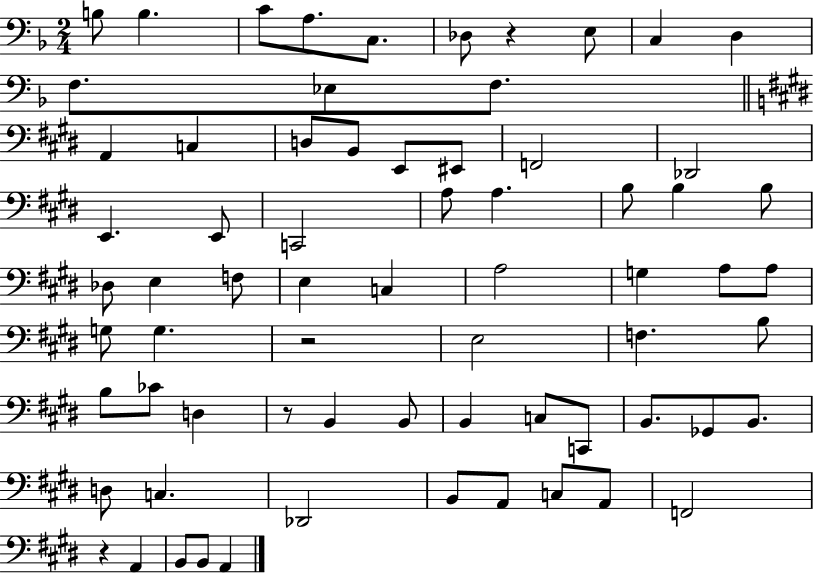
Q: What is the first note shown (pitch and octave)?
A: B3